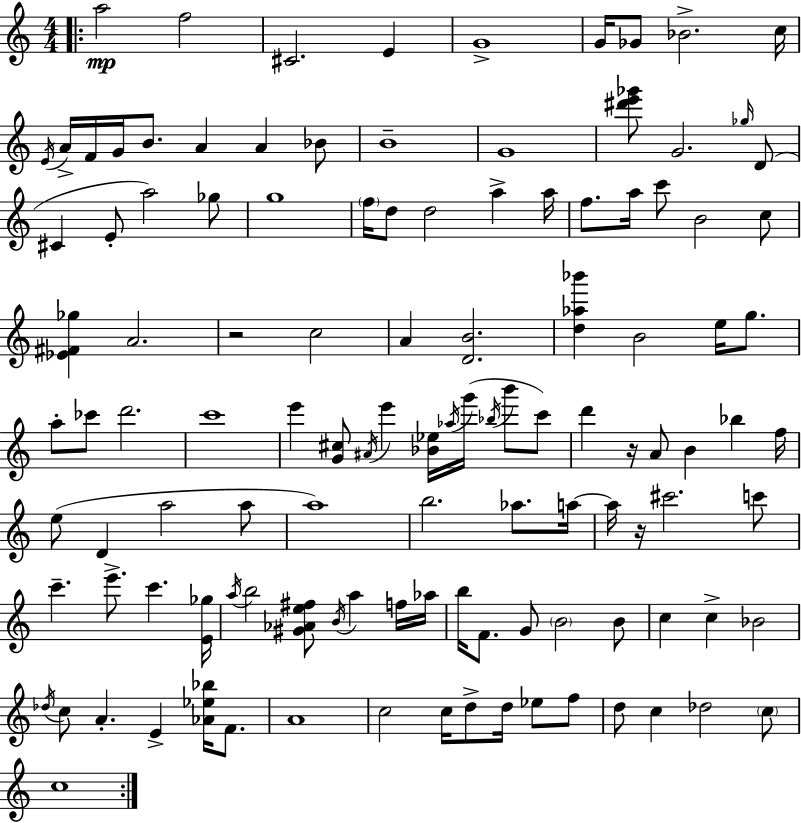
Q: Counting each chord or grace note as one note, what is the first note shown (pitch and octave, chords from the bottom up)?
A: A5